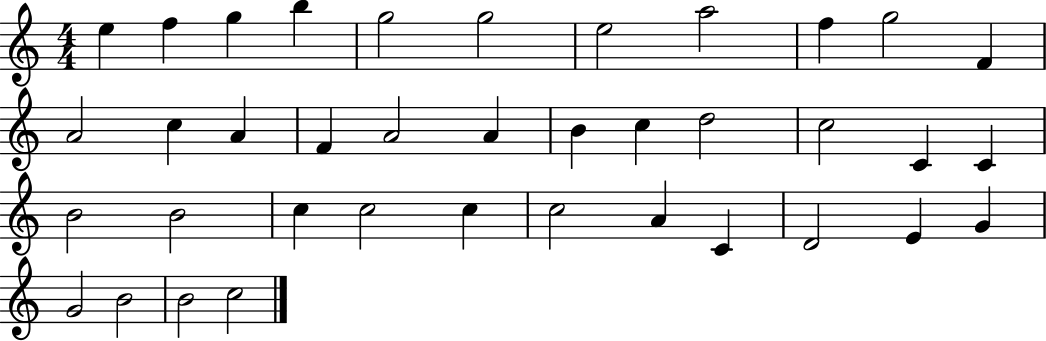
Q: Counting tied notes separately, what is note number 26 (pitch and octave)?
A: C5